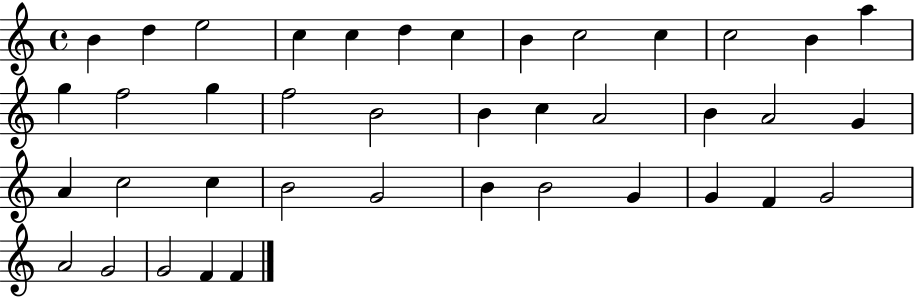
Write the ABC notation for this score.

X:1
T:
M:C
L:1/8
K:C
B2 d2 e4 | c2 c2 d2 c2 | B2 c4 c2 | c4 B2 a2 |
g2 f4 g2 | f4 B4 | B2 c2 A4 | B2 A4 G2 |
A2 c4 c2 | B4 G4 | B2 B4 G2 | G2 F2 G4 |
A4 G4 | G4 F2 F2 |]